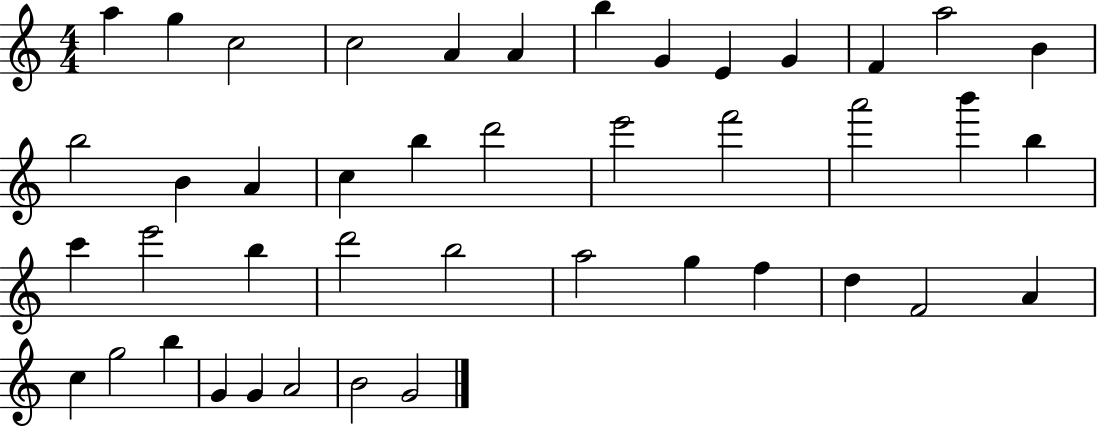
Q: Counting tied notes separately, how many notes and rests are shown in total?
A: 43